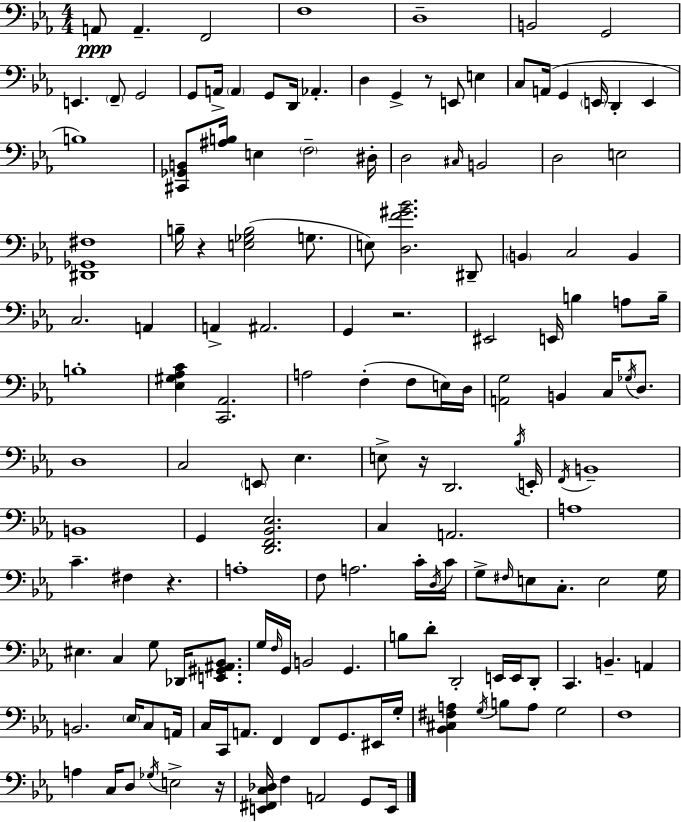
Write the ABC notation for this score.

X:1
T:
M:4/4
L:1/8
K:Cm clef=bass
!ppp!=A,, !tenuto!=A,,3 F,,4 | F,8 | !tenuto!D,8 | =B,,4 G,,4 |
=E,,3 !tenuto!F,, G,,4 | G,, !accent!=A,,/2 =A,,2 G,, D,,/2 ._A,,3 | D,2 !accent!G,,2 z =E,, =E,2 | C, (=A,,/2 G,,2 =E,,/2 .D,,2 =E,,2 |
=B,8) | [^C,,_G,,=B,,] [^A,=B,]/2 =E,2 !tenuto!F,4 .^D,/2 | D,4 {^C,/2} =B,,4 | D,4 =E,4 |
[^D,,_G,,^F,]8 | !tenuto!=B,/2 z2 ([=E,_G,=B,]4 =G,3/2 | =E,) [D,F^GB]6 !tenuto!^D,, | =B,,2 C,4 =B,,2 |
C,6 =A,,2 | !accent!=A,,2 ^A,,6 | G,,2 z6 | ^E,,4 =E,,/2 =B,2 =A, !tenuto!=B,/2 |
.=B,8 | [E,^G,A,C]2 [C,,A,,]6 | =A,4 (.F,2 F, =E,/2) D,/2 | [=A,,G,]4 =B,,2 C,/2 {/_G,/2} D,3/2 |
D,8 | C,4 =E,, _E,3 | !accent!=E, z/2 D,,6 {/B,/2} .=E,,/2 | {/F,,/2} !tenuto!=B,,8 |
=B,,8 | G,,2 [D,,F,,B,,E,]6 | C,2 =A,,6 | =A,8 |
!tenuto!C3 ^F,2 z3 | .=A,8 | F, =A,6 .C/2 {/D,/2} C/2 | !accent!G, {^F,/2} =E, .C,3/2 =E,4 G,/2 |
^E,3 C,2 G, _D,,/2 [=E,,^G,,^A,,B,,]3/2 | G,/2 {F,/2} G,,/2 =B,,4 G,,3 | =B, .D .D,,4 =E,,/2 =E,,/2 .D,, | C,,3 !tenuto!=B,,3 =A,,2 |
=B,,6 E,/2 C, =A,,/2 | C,/2 C,,/2 =A,,3/2 F,,2 F,, G,,3/2 ^E,,/2 .G,/2 | [B,,^C,^F,=A,]2 {/G,/2} =B, =A, G,4 | F,8 |
=A,2 C,/2 D, {/_G,/2} !accent!=E,4 z/2 | [=E,,^F,,C,_D,]/2 =F,2 =A,,4 G,, =E,,/2 |]